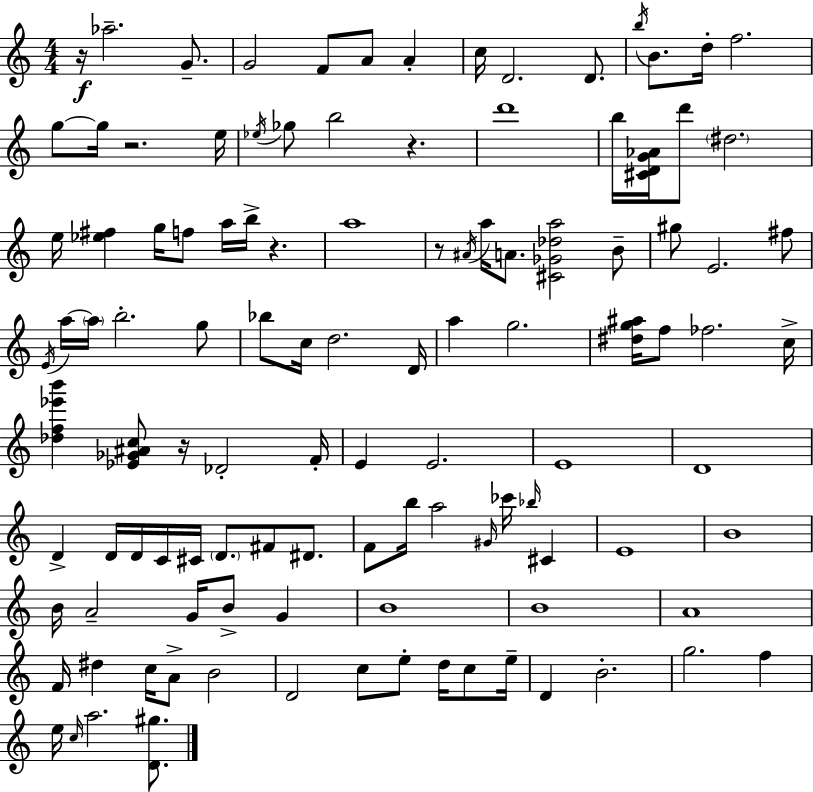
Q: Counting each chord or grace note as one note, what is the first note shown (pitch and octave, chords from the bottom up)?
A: Ab5